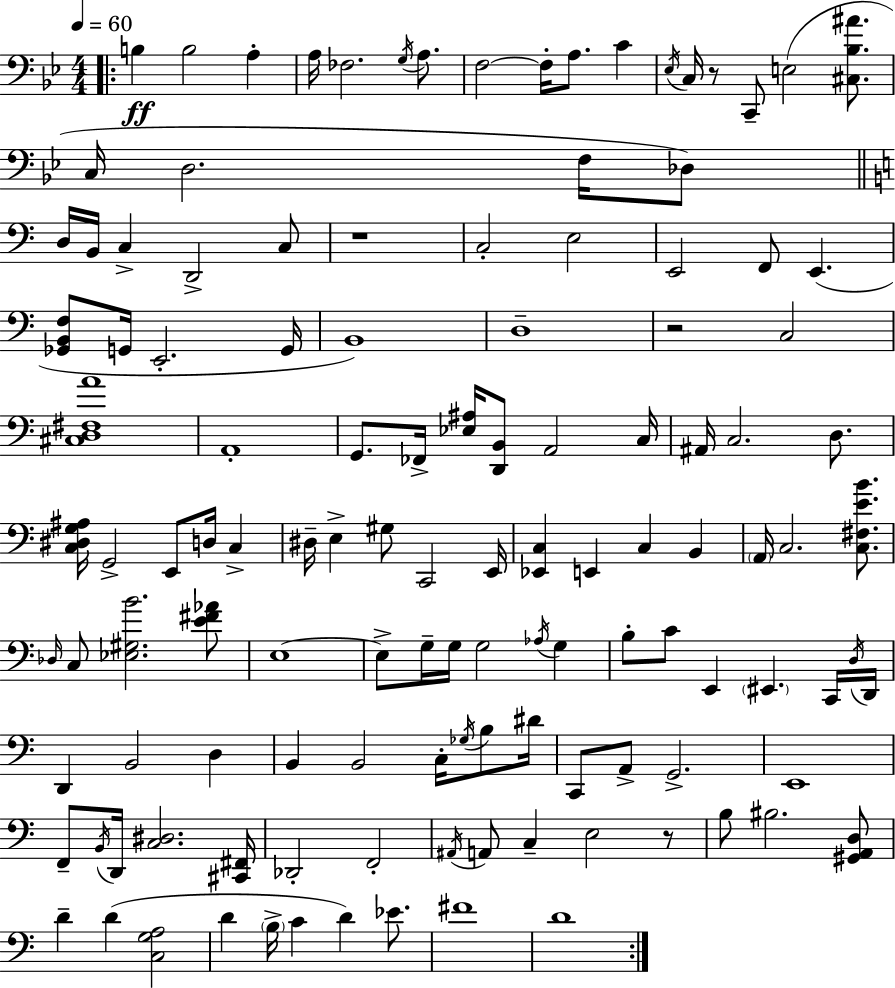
B3/q B3/h A3/q A3/s Fb3/h. {G3/s} A3/e. F3/h F3/s A3/e. C4/q {Eb3/s} C3/s R/e C2/e E3/h [C#3,Bb3,A#4]/e. C3/s D3/h. F3/s Db3/e D3/s B2/s C3/q D2/h C3/e R/w C3/h E3/h E2/h F2/e E2/q. [Gb2,B2,F3]/e G2/s E2/h. G2/s B2/w D3/w R/h C3/h [C#3,D3,F#3,A4]/w A2/w G2/e. Fb2/s [Eb3,A#3]/s [D2,B2]/e A2/h C3/s A#2/s C3/h. D3/e. [C3,D#3,G3,A#3]/s G2/h E2/e D3/s C3/q D#3/s E3/q G#3/e C2/h E2/s [Eb2,C3]/q E2/q C3/q B2/q A2/s C3/h. [C3,F#3,E4,B4]/e. {Db3/s} C3/e [Eb3,G#3,B4]/h. [E4,F#4,Ab4]/e E3/w E3/e G3/s G3/s G3/h {Ab3/s} G3/q B3/e C4/e E2/q E#2/q. C2/s {D3/s} D2/s D2/q B2/h D3/q B2/q B2/h C3/s {Gb3/s} B3/e D#4/s C2/e A2/e G2/h. E2/w F2/e {B2/s} D2/s [C3,D#3]/h. [C#2,F#2]/s Db2/h F2/h {A#2/s} A2/e C3/q E3/h R/e B3/e B#3/h. [G#2,A2,D3]/e D4/q D4/q [C3,G3,A3]/h D4/q B3/s C4/q D4/q Eb4/e. F#4/w D4/w